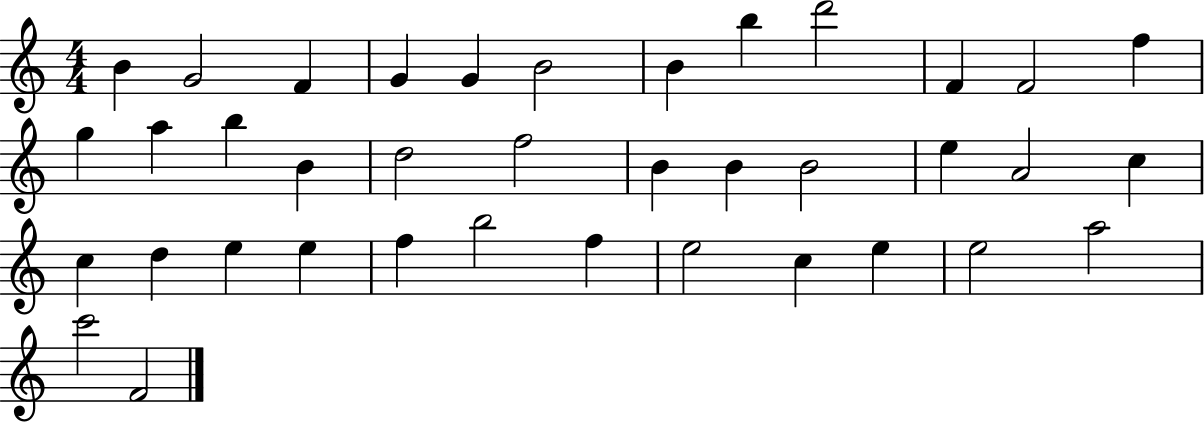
{
  \clef treble
  \numericTimeSignature
  \time 4/4
  \key c \major
  b'4 g'2 f'4 | g'4 g'4 b'2 | b'4 b''4 d'''2 | f'4 f'2 f''4 | \break g''4 a''4 b''4 b'4 | d''2 f''2 | b'4 b'4 b'2 | e''4 a'2 c''4 | \break c''4 d''4 e''4 e''4 | f''4 b''2 f''4 | e''2 c''4 e''4 | e''2 a''2 | \break c'''2 f'2 | \bar "|."
}